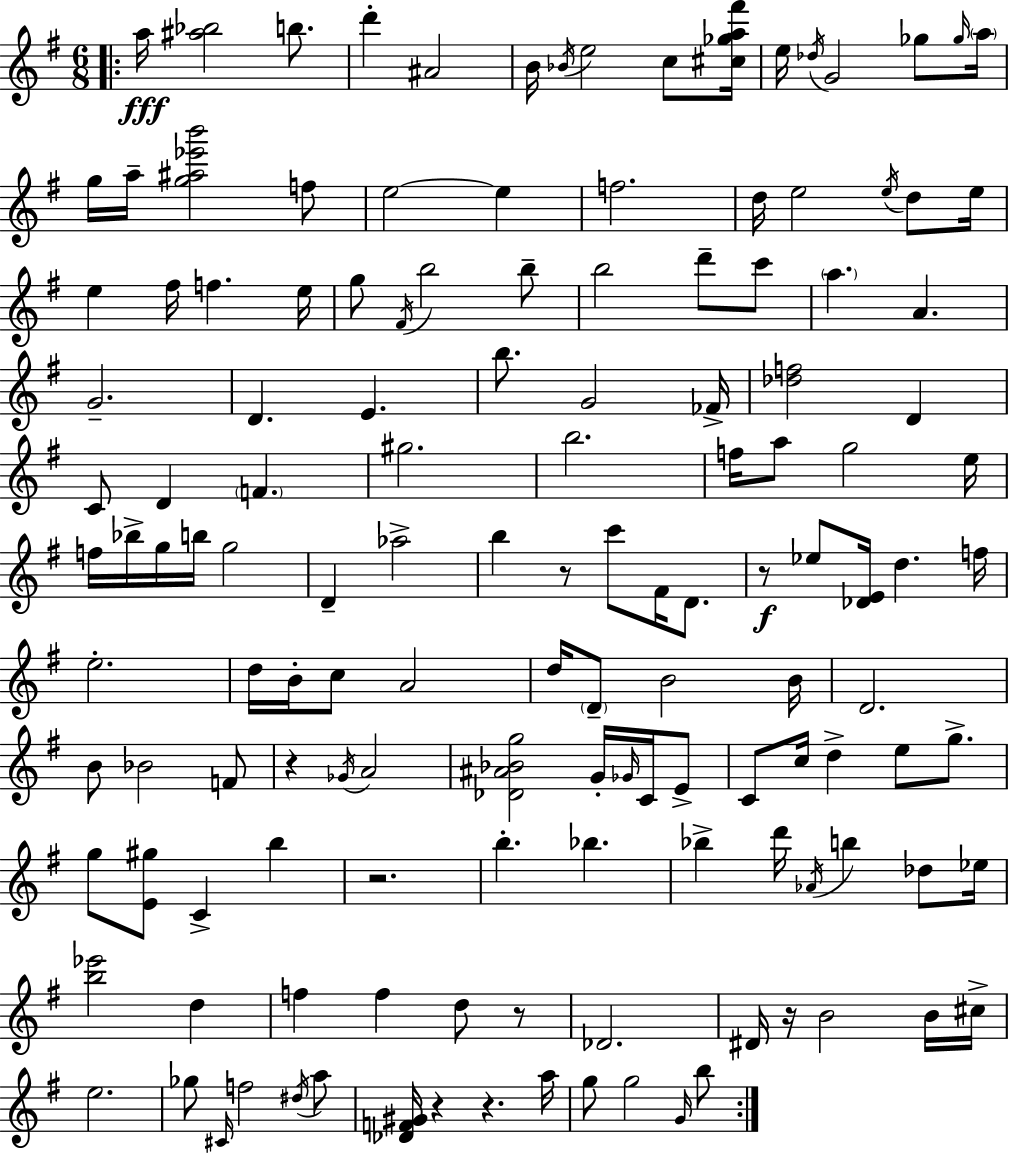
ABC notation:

X:1
T:
M:6/8
L:1/8
K:Em
|: !fff!a/2 [^a_b]4 =b3/2 | .d'2 ^A4 | B/2 {/_B/2} e4 c [^c_gaf']/2 | e/2 {/_d/2} G4 _g {_g/2} a/2 |
g/2 !tenuto!a/2 [g^a_e'b']4 =f | e4- e2 | =f6 | d/2 e4 {/e/2} d e/2 |
e2 f/2 =f3 e/2 | g {/F/2} b4 !tenuto!b | b4 !tenuto!d' c' | a3 A3 |
!tenuto!G6 | D3 E3 | b3/2 G4 !accent!_F/2 | [_d=f]4 =D2 |
C D2 =F3 | ^g6 | b6 | =f/2 a g4 e/2 |
=f/2 !accent!_b/2 g/2 =b/2 g4 | !tenuto!D2 !accent!_a4 | b2 z c' F/2 D3/2 | !f!z _e [_D=E]/2 =d3 =f/2 |
.e6 | d/2 .B/2 c A4 | d/2 !tenuto!D B4 B/2 | D6 |
B _B4 =F | z2 {/_G/2} A4 | [_D^A_Bg]4 .G/2 {_G/2} C/2 !accent!E | C c/2 !accent!d2 e !accent!g3/2 |
g [E^g] !accent!C2 b2 | z6 | .b3 _b3 | !accent!_b2 d'/2 {/_A/2} =b2 _d _e/2 |
[b_e']4 d2 | =f2 =f2 d z | _D6 | ^D/2 z/2 B4 B/2 !accent!^c/2 |
e6 | _g {^C/2} =f4 {/^d/2} a | [_D=F^G]/2 z2 z3 a/2 | g g4 {G/2} b :|